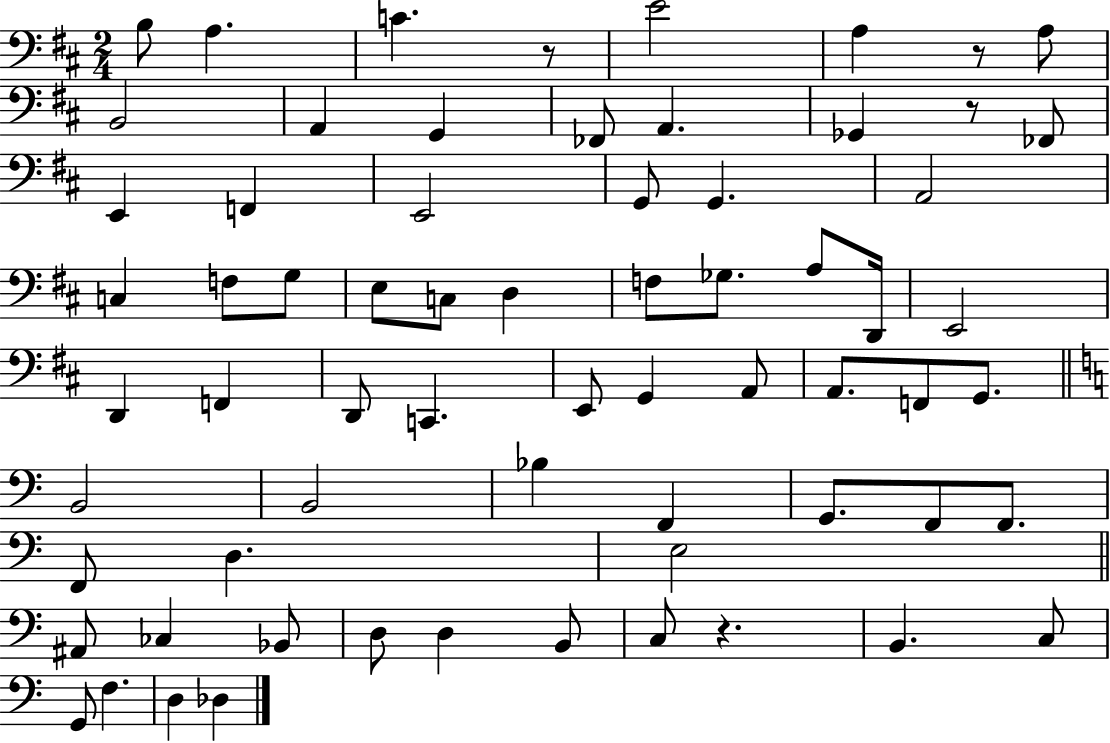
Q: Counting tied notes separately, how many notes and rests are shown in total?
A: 67